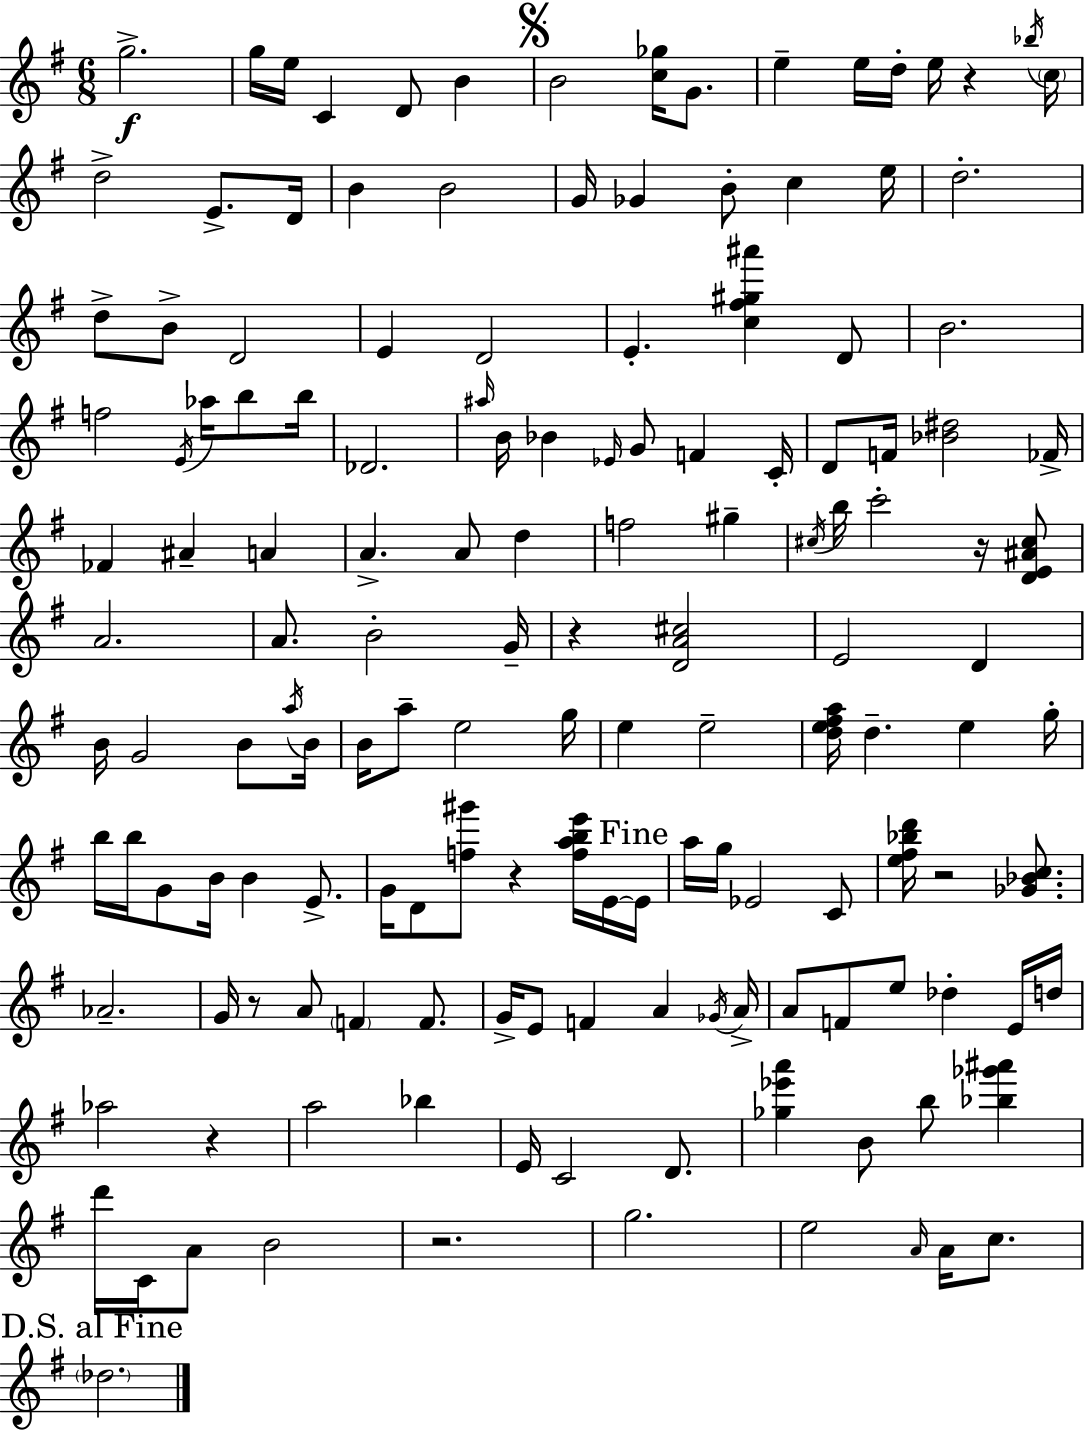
{
  \clef treble
  \numericTimeSignature
  \time 6/8
  \key e \minor
  g''2.->\f | g''16 e''16 c'4 d'8 b'4 | \mark \markup { \musicglyph "scripts.segno" } b'2 <c'' ges''>16 g'8. | e''4-- e''16 d''16-. e''16 r4 \acciaccatura { bes''16 } \parenthesize c''16 | \break d''2-> e'8.-> d'16 | b'4 b'2 | g'16 ges'4 b'8-. c''4 e''16 | d''2.-. | \break d''8-> b'8-> d'2 | e'4 d'2 | e'4.-. <c'' fis'' gis'' ais'''>4 d'8 | b'2. | \break f''2 \acciaccatura { e'16 } aes''16 b''8 b''16 | des'2. | \grace { ais''16 } b'16 bes'4 \grace { ees'16 } g'8 f'4 c'16-. | d'8 f'16 <bes' dis''>2 fes'16-> | \break fes'4 ais'4-- a'4 | a'4.-> a'8 d''4 | f''2 gis''4-- | \acciaccatura { cis''16 } b''16 c'''2-. r16 <d' e' ais' cis''>8 | \break a'2. | a'8. b'2-. g'16-- | r4 <d' a' cis''>2 | e'2 d'4 | \break b'16 g'2 b'8 \acciaccatura { a''16 } b'16 | b'16 a''8-- e''2 g''16 | e''4 e''2-- | <d'' e'' fis'' a''>16 d''4.-- e''4 g''16-. | \break b''16 b''16 g'8 b'16 b'4 e'8.-> | g'16 d'8 <f'' gis'''>8 r4 <f'' a'' b'' e'''>16 e'16~ e'16 | \once \override Score.RehearsalMark.break-visibility = #begin-of-line-invisible \once \override Score.RehearsalMark.self-alignment-X = #RIGHT \mark "Fine" a''16 g''16 ees'2 c'8 | <e'' fis'' bes'' d'''>16 r2 <ges' bes' c''>8. | \break aes'2.-- | g'16 r8 a'8 \parenthesize f'4 f'8. | g'16-> e'8 f'4 a'4 \acciaccatura { ges'16 } a'16-> | a'8 f'8 e''8 des''4-. e'16 d''16 | \break aes''2 r4 | a''2 bes''4 | e'16 c'2 d'8. | <ges'' ees''' a'''>4 b'8 b''8 <bes'' ges''' ais'''>4 | \break d'''16 c'16 a'8 b'2 | r2. | g''2. | e''2 \grace { a'16 } a'16 c''8. | \break \parenthesize des''2. | \once \override Score.RehearsalMark.break-visibility = #begin-of-line-invisible \once \override Score.RehearsalMark.self-alignment-X = #RIGHT \mark "D.S. al Fine" \bar "|."
}